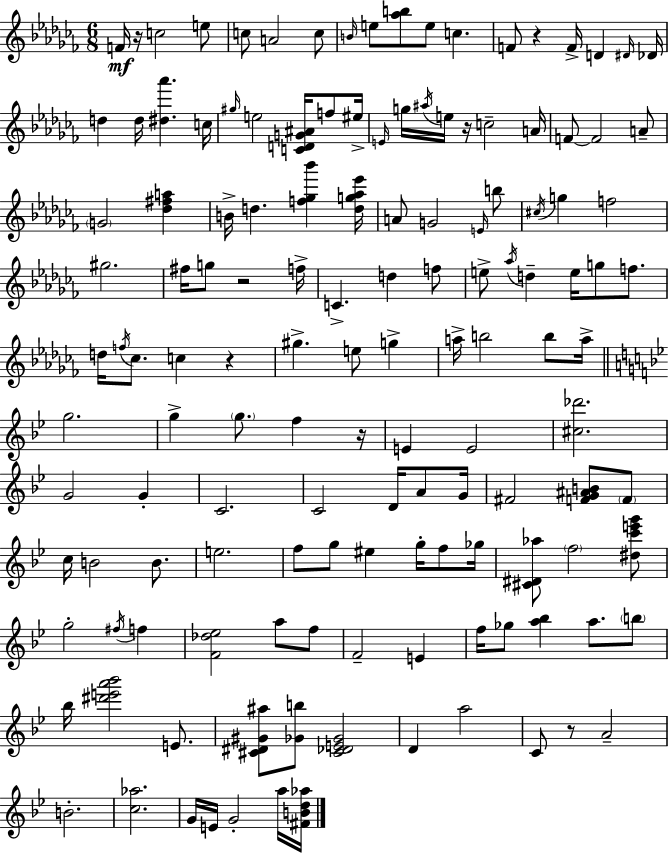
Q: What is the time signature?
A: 6/8